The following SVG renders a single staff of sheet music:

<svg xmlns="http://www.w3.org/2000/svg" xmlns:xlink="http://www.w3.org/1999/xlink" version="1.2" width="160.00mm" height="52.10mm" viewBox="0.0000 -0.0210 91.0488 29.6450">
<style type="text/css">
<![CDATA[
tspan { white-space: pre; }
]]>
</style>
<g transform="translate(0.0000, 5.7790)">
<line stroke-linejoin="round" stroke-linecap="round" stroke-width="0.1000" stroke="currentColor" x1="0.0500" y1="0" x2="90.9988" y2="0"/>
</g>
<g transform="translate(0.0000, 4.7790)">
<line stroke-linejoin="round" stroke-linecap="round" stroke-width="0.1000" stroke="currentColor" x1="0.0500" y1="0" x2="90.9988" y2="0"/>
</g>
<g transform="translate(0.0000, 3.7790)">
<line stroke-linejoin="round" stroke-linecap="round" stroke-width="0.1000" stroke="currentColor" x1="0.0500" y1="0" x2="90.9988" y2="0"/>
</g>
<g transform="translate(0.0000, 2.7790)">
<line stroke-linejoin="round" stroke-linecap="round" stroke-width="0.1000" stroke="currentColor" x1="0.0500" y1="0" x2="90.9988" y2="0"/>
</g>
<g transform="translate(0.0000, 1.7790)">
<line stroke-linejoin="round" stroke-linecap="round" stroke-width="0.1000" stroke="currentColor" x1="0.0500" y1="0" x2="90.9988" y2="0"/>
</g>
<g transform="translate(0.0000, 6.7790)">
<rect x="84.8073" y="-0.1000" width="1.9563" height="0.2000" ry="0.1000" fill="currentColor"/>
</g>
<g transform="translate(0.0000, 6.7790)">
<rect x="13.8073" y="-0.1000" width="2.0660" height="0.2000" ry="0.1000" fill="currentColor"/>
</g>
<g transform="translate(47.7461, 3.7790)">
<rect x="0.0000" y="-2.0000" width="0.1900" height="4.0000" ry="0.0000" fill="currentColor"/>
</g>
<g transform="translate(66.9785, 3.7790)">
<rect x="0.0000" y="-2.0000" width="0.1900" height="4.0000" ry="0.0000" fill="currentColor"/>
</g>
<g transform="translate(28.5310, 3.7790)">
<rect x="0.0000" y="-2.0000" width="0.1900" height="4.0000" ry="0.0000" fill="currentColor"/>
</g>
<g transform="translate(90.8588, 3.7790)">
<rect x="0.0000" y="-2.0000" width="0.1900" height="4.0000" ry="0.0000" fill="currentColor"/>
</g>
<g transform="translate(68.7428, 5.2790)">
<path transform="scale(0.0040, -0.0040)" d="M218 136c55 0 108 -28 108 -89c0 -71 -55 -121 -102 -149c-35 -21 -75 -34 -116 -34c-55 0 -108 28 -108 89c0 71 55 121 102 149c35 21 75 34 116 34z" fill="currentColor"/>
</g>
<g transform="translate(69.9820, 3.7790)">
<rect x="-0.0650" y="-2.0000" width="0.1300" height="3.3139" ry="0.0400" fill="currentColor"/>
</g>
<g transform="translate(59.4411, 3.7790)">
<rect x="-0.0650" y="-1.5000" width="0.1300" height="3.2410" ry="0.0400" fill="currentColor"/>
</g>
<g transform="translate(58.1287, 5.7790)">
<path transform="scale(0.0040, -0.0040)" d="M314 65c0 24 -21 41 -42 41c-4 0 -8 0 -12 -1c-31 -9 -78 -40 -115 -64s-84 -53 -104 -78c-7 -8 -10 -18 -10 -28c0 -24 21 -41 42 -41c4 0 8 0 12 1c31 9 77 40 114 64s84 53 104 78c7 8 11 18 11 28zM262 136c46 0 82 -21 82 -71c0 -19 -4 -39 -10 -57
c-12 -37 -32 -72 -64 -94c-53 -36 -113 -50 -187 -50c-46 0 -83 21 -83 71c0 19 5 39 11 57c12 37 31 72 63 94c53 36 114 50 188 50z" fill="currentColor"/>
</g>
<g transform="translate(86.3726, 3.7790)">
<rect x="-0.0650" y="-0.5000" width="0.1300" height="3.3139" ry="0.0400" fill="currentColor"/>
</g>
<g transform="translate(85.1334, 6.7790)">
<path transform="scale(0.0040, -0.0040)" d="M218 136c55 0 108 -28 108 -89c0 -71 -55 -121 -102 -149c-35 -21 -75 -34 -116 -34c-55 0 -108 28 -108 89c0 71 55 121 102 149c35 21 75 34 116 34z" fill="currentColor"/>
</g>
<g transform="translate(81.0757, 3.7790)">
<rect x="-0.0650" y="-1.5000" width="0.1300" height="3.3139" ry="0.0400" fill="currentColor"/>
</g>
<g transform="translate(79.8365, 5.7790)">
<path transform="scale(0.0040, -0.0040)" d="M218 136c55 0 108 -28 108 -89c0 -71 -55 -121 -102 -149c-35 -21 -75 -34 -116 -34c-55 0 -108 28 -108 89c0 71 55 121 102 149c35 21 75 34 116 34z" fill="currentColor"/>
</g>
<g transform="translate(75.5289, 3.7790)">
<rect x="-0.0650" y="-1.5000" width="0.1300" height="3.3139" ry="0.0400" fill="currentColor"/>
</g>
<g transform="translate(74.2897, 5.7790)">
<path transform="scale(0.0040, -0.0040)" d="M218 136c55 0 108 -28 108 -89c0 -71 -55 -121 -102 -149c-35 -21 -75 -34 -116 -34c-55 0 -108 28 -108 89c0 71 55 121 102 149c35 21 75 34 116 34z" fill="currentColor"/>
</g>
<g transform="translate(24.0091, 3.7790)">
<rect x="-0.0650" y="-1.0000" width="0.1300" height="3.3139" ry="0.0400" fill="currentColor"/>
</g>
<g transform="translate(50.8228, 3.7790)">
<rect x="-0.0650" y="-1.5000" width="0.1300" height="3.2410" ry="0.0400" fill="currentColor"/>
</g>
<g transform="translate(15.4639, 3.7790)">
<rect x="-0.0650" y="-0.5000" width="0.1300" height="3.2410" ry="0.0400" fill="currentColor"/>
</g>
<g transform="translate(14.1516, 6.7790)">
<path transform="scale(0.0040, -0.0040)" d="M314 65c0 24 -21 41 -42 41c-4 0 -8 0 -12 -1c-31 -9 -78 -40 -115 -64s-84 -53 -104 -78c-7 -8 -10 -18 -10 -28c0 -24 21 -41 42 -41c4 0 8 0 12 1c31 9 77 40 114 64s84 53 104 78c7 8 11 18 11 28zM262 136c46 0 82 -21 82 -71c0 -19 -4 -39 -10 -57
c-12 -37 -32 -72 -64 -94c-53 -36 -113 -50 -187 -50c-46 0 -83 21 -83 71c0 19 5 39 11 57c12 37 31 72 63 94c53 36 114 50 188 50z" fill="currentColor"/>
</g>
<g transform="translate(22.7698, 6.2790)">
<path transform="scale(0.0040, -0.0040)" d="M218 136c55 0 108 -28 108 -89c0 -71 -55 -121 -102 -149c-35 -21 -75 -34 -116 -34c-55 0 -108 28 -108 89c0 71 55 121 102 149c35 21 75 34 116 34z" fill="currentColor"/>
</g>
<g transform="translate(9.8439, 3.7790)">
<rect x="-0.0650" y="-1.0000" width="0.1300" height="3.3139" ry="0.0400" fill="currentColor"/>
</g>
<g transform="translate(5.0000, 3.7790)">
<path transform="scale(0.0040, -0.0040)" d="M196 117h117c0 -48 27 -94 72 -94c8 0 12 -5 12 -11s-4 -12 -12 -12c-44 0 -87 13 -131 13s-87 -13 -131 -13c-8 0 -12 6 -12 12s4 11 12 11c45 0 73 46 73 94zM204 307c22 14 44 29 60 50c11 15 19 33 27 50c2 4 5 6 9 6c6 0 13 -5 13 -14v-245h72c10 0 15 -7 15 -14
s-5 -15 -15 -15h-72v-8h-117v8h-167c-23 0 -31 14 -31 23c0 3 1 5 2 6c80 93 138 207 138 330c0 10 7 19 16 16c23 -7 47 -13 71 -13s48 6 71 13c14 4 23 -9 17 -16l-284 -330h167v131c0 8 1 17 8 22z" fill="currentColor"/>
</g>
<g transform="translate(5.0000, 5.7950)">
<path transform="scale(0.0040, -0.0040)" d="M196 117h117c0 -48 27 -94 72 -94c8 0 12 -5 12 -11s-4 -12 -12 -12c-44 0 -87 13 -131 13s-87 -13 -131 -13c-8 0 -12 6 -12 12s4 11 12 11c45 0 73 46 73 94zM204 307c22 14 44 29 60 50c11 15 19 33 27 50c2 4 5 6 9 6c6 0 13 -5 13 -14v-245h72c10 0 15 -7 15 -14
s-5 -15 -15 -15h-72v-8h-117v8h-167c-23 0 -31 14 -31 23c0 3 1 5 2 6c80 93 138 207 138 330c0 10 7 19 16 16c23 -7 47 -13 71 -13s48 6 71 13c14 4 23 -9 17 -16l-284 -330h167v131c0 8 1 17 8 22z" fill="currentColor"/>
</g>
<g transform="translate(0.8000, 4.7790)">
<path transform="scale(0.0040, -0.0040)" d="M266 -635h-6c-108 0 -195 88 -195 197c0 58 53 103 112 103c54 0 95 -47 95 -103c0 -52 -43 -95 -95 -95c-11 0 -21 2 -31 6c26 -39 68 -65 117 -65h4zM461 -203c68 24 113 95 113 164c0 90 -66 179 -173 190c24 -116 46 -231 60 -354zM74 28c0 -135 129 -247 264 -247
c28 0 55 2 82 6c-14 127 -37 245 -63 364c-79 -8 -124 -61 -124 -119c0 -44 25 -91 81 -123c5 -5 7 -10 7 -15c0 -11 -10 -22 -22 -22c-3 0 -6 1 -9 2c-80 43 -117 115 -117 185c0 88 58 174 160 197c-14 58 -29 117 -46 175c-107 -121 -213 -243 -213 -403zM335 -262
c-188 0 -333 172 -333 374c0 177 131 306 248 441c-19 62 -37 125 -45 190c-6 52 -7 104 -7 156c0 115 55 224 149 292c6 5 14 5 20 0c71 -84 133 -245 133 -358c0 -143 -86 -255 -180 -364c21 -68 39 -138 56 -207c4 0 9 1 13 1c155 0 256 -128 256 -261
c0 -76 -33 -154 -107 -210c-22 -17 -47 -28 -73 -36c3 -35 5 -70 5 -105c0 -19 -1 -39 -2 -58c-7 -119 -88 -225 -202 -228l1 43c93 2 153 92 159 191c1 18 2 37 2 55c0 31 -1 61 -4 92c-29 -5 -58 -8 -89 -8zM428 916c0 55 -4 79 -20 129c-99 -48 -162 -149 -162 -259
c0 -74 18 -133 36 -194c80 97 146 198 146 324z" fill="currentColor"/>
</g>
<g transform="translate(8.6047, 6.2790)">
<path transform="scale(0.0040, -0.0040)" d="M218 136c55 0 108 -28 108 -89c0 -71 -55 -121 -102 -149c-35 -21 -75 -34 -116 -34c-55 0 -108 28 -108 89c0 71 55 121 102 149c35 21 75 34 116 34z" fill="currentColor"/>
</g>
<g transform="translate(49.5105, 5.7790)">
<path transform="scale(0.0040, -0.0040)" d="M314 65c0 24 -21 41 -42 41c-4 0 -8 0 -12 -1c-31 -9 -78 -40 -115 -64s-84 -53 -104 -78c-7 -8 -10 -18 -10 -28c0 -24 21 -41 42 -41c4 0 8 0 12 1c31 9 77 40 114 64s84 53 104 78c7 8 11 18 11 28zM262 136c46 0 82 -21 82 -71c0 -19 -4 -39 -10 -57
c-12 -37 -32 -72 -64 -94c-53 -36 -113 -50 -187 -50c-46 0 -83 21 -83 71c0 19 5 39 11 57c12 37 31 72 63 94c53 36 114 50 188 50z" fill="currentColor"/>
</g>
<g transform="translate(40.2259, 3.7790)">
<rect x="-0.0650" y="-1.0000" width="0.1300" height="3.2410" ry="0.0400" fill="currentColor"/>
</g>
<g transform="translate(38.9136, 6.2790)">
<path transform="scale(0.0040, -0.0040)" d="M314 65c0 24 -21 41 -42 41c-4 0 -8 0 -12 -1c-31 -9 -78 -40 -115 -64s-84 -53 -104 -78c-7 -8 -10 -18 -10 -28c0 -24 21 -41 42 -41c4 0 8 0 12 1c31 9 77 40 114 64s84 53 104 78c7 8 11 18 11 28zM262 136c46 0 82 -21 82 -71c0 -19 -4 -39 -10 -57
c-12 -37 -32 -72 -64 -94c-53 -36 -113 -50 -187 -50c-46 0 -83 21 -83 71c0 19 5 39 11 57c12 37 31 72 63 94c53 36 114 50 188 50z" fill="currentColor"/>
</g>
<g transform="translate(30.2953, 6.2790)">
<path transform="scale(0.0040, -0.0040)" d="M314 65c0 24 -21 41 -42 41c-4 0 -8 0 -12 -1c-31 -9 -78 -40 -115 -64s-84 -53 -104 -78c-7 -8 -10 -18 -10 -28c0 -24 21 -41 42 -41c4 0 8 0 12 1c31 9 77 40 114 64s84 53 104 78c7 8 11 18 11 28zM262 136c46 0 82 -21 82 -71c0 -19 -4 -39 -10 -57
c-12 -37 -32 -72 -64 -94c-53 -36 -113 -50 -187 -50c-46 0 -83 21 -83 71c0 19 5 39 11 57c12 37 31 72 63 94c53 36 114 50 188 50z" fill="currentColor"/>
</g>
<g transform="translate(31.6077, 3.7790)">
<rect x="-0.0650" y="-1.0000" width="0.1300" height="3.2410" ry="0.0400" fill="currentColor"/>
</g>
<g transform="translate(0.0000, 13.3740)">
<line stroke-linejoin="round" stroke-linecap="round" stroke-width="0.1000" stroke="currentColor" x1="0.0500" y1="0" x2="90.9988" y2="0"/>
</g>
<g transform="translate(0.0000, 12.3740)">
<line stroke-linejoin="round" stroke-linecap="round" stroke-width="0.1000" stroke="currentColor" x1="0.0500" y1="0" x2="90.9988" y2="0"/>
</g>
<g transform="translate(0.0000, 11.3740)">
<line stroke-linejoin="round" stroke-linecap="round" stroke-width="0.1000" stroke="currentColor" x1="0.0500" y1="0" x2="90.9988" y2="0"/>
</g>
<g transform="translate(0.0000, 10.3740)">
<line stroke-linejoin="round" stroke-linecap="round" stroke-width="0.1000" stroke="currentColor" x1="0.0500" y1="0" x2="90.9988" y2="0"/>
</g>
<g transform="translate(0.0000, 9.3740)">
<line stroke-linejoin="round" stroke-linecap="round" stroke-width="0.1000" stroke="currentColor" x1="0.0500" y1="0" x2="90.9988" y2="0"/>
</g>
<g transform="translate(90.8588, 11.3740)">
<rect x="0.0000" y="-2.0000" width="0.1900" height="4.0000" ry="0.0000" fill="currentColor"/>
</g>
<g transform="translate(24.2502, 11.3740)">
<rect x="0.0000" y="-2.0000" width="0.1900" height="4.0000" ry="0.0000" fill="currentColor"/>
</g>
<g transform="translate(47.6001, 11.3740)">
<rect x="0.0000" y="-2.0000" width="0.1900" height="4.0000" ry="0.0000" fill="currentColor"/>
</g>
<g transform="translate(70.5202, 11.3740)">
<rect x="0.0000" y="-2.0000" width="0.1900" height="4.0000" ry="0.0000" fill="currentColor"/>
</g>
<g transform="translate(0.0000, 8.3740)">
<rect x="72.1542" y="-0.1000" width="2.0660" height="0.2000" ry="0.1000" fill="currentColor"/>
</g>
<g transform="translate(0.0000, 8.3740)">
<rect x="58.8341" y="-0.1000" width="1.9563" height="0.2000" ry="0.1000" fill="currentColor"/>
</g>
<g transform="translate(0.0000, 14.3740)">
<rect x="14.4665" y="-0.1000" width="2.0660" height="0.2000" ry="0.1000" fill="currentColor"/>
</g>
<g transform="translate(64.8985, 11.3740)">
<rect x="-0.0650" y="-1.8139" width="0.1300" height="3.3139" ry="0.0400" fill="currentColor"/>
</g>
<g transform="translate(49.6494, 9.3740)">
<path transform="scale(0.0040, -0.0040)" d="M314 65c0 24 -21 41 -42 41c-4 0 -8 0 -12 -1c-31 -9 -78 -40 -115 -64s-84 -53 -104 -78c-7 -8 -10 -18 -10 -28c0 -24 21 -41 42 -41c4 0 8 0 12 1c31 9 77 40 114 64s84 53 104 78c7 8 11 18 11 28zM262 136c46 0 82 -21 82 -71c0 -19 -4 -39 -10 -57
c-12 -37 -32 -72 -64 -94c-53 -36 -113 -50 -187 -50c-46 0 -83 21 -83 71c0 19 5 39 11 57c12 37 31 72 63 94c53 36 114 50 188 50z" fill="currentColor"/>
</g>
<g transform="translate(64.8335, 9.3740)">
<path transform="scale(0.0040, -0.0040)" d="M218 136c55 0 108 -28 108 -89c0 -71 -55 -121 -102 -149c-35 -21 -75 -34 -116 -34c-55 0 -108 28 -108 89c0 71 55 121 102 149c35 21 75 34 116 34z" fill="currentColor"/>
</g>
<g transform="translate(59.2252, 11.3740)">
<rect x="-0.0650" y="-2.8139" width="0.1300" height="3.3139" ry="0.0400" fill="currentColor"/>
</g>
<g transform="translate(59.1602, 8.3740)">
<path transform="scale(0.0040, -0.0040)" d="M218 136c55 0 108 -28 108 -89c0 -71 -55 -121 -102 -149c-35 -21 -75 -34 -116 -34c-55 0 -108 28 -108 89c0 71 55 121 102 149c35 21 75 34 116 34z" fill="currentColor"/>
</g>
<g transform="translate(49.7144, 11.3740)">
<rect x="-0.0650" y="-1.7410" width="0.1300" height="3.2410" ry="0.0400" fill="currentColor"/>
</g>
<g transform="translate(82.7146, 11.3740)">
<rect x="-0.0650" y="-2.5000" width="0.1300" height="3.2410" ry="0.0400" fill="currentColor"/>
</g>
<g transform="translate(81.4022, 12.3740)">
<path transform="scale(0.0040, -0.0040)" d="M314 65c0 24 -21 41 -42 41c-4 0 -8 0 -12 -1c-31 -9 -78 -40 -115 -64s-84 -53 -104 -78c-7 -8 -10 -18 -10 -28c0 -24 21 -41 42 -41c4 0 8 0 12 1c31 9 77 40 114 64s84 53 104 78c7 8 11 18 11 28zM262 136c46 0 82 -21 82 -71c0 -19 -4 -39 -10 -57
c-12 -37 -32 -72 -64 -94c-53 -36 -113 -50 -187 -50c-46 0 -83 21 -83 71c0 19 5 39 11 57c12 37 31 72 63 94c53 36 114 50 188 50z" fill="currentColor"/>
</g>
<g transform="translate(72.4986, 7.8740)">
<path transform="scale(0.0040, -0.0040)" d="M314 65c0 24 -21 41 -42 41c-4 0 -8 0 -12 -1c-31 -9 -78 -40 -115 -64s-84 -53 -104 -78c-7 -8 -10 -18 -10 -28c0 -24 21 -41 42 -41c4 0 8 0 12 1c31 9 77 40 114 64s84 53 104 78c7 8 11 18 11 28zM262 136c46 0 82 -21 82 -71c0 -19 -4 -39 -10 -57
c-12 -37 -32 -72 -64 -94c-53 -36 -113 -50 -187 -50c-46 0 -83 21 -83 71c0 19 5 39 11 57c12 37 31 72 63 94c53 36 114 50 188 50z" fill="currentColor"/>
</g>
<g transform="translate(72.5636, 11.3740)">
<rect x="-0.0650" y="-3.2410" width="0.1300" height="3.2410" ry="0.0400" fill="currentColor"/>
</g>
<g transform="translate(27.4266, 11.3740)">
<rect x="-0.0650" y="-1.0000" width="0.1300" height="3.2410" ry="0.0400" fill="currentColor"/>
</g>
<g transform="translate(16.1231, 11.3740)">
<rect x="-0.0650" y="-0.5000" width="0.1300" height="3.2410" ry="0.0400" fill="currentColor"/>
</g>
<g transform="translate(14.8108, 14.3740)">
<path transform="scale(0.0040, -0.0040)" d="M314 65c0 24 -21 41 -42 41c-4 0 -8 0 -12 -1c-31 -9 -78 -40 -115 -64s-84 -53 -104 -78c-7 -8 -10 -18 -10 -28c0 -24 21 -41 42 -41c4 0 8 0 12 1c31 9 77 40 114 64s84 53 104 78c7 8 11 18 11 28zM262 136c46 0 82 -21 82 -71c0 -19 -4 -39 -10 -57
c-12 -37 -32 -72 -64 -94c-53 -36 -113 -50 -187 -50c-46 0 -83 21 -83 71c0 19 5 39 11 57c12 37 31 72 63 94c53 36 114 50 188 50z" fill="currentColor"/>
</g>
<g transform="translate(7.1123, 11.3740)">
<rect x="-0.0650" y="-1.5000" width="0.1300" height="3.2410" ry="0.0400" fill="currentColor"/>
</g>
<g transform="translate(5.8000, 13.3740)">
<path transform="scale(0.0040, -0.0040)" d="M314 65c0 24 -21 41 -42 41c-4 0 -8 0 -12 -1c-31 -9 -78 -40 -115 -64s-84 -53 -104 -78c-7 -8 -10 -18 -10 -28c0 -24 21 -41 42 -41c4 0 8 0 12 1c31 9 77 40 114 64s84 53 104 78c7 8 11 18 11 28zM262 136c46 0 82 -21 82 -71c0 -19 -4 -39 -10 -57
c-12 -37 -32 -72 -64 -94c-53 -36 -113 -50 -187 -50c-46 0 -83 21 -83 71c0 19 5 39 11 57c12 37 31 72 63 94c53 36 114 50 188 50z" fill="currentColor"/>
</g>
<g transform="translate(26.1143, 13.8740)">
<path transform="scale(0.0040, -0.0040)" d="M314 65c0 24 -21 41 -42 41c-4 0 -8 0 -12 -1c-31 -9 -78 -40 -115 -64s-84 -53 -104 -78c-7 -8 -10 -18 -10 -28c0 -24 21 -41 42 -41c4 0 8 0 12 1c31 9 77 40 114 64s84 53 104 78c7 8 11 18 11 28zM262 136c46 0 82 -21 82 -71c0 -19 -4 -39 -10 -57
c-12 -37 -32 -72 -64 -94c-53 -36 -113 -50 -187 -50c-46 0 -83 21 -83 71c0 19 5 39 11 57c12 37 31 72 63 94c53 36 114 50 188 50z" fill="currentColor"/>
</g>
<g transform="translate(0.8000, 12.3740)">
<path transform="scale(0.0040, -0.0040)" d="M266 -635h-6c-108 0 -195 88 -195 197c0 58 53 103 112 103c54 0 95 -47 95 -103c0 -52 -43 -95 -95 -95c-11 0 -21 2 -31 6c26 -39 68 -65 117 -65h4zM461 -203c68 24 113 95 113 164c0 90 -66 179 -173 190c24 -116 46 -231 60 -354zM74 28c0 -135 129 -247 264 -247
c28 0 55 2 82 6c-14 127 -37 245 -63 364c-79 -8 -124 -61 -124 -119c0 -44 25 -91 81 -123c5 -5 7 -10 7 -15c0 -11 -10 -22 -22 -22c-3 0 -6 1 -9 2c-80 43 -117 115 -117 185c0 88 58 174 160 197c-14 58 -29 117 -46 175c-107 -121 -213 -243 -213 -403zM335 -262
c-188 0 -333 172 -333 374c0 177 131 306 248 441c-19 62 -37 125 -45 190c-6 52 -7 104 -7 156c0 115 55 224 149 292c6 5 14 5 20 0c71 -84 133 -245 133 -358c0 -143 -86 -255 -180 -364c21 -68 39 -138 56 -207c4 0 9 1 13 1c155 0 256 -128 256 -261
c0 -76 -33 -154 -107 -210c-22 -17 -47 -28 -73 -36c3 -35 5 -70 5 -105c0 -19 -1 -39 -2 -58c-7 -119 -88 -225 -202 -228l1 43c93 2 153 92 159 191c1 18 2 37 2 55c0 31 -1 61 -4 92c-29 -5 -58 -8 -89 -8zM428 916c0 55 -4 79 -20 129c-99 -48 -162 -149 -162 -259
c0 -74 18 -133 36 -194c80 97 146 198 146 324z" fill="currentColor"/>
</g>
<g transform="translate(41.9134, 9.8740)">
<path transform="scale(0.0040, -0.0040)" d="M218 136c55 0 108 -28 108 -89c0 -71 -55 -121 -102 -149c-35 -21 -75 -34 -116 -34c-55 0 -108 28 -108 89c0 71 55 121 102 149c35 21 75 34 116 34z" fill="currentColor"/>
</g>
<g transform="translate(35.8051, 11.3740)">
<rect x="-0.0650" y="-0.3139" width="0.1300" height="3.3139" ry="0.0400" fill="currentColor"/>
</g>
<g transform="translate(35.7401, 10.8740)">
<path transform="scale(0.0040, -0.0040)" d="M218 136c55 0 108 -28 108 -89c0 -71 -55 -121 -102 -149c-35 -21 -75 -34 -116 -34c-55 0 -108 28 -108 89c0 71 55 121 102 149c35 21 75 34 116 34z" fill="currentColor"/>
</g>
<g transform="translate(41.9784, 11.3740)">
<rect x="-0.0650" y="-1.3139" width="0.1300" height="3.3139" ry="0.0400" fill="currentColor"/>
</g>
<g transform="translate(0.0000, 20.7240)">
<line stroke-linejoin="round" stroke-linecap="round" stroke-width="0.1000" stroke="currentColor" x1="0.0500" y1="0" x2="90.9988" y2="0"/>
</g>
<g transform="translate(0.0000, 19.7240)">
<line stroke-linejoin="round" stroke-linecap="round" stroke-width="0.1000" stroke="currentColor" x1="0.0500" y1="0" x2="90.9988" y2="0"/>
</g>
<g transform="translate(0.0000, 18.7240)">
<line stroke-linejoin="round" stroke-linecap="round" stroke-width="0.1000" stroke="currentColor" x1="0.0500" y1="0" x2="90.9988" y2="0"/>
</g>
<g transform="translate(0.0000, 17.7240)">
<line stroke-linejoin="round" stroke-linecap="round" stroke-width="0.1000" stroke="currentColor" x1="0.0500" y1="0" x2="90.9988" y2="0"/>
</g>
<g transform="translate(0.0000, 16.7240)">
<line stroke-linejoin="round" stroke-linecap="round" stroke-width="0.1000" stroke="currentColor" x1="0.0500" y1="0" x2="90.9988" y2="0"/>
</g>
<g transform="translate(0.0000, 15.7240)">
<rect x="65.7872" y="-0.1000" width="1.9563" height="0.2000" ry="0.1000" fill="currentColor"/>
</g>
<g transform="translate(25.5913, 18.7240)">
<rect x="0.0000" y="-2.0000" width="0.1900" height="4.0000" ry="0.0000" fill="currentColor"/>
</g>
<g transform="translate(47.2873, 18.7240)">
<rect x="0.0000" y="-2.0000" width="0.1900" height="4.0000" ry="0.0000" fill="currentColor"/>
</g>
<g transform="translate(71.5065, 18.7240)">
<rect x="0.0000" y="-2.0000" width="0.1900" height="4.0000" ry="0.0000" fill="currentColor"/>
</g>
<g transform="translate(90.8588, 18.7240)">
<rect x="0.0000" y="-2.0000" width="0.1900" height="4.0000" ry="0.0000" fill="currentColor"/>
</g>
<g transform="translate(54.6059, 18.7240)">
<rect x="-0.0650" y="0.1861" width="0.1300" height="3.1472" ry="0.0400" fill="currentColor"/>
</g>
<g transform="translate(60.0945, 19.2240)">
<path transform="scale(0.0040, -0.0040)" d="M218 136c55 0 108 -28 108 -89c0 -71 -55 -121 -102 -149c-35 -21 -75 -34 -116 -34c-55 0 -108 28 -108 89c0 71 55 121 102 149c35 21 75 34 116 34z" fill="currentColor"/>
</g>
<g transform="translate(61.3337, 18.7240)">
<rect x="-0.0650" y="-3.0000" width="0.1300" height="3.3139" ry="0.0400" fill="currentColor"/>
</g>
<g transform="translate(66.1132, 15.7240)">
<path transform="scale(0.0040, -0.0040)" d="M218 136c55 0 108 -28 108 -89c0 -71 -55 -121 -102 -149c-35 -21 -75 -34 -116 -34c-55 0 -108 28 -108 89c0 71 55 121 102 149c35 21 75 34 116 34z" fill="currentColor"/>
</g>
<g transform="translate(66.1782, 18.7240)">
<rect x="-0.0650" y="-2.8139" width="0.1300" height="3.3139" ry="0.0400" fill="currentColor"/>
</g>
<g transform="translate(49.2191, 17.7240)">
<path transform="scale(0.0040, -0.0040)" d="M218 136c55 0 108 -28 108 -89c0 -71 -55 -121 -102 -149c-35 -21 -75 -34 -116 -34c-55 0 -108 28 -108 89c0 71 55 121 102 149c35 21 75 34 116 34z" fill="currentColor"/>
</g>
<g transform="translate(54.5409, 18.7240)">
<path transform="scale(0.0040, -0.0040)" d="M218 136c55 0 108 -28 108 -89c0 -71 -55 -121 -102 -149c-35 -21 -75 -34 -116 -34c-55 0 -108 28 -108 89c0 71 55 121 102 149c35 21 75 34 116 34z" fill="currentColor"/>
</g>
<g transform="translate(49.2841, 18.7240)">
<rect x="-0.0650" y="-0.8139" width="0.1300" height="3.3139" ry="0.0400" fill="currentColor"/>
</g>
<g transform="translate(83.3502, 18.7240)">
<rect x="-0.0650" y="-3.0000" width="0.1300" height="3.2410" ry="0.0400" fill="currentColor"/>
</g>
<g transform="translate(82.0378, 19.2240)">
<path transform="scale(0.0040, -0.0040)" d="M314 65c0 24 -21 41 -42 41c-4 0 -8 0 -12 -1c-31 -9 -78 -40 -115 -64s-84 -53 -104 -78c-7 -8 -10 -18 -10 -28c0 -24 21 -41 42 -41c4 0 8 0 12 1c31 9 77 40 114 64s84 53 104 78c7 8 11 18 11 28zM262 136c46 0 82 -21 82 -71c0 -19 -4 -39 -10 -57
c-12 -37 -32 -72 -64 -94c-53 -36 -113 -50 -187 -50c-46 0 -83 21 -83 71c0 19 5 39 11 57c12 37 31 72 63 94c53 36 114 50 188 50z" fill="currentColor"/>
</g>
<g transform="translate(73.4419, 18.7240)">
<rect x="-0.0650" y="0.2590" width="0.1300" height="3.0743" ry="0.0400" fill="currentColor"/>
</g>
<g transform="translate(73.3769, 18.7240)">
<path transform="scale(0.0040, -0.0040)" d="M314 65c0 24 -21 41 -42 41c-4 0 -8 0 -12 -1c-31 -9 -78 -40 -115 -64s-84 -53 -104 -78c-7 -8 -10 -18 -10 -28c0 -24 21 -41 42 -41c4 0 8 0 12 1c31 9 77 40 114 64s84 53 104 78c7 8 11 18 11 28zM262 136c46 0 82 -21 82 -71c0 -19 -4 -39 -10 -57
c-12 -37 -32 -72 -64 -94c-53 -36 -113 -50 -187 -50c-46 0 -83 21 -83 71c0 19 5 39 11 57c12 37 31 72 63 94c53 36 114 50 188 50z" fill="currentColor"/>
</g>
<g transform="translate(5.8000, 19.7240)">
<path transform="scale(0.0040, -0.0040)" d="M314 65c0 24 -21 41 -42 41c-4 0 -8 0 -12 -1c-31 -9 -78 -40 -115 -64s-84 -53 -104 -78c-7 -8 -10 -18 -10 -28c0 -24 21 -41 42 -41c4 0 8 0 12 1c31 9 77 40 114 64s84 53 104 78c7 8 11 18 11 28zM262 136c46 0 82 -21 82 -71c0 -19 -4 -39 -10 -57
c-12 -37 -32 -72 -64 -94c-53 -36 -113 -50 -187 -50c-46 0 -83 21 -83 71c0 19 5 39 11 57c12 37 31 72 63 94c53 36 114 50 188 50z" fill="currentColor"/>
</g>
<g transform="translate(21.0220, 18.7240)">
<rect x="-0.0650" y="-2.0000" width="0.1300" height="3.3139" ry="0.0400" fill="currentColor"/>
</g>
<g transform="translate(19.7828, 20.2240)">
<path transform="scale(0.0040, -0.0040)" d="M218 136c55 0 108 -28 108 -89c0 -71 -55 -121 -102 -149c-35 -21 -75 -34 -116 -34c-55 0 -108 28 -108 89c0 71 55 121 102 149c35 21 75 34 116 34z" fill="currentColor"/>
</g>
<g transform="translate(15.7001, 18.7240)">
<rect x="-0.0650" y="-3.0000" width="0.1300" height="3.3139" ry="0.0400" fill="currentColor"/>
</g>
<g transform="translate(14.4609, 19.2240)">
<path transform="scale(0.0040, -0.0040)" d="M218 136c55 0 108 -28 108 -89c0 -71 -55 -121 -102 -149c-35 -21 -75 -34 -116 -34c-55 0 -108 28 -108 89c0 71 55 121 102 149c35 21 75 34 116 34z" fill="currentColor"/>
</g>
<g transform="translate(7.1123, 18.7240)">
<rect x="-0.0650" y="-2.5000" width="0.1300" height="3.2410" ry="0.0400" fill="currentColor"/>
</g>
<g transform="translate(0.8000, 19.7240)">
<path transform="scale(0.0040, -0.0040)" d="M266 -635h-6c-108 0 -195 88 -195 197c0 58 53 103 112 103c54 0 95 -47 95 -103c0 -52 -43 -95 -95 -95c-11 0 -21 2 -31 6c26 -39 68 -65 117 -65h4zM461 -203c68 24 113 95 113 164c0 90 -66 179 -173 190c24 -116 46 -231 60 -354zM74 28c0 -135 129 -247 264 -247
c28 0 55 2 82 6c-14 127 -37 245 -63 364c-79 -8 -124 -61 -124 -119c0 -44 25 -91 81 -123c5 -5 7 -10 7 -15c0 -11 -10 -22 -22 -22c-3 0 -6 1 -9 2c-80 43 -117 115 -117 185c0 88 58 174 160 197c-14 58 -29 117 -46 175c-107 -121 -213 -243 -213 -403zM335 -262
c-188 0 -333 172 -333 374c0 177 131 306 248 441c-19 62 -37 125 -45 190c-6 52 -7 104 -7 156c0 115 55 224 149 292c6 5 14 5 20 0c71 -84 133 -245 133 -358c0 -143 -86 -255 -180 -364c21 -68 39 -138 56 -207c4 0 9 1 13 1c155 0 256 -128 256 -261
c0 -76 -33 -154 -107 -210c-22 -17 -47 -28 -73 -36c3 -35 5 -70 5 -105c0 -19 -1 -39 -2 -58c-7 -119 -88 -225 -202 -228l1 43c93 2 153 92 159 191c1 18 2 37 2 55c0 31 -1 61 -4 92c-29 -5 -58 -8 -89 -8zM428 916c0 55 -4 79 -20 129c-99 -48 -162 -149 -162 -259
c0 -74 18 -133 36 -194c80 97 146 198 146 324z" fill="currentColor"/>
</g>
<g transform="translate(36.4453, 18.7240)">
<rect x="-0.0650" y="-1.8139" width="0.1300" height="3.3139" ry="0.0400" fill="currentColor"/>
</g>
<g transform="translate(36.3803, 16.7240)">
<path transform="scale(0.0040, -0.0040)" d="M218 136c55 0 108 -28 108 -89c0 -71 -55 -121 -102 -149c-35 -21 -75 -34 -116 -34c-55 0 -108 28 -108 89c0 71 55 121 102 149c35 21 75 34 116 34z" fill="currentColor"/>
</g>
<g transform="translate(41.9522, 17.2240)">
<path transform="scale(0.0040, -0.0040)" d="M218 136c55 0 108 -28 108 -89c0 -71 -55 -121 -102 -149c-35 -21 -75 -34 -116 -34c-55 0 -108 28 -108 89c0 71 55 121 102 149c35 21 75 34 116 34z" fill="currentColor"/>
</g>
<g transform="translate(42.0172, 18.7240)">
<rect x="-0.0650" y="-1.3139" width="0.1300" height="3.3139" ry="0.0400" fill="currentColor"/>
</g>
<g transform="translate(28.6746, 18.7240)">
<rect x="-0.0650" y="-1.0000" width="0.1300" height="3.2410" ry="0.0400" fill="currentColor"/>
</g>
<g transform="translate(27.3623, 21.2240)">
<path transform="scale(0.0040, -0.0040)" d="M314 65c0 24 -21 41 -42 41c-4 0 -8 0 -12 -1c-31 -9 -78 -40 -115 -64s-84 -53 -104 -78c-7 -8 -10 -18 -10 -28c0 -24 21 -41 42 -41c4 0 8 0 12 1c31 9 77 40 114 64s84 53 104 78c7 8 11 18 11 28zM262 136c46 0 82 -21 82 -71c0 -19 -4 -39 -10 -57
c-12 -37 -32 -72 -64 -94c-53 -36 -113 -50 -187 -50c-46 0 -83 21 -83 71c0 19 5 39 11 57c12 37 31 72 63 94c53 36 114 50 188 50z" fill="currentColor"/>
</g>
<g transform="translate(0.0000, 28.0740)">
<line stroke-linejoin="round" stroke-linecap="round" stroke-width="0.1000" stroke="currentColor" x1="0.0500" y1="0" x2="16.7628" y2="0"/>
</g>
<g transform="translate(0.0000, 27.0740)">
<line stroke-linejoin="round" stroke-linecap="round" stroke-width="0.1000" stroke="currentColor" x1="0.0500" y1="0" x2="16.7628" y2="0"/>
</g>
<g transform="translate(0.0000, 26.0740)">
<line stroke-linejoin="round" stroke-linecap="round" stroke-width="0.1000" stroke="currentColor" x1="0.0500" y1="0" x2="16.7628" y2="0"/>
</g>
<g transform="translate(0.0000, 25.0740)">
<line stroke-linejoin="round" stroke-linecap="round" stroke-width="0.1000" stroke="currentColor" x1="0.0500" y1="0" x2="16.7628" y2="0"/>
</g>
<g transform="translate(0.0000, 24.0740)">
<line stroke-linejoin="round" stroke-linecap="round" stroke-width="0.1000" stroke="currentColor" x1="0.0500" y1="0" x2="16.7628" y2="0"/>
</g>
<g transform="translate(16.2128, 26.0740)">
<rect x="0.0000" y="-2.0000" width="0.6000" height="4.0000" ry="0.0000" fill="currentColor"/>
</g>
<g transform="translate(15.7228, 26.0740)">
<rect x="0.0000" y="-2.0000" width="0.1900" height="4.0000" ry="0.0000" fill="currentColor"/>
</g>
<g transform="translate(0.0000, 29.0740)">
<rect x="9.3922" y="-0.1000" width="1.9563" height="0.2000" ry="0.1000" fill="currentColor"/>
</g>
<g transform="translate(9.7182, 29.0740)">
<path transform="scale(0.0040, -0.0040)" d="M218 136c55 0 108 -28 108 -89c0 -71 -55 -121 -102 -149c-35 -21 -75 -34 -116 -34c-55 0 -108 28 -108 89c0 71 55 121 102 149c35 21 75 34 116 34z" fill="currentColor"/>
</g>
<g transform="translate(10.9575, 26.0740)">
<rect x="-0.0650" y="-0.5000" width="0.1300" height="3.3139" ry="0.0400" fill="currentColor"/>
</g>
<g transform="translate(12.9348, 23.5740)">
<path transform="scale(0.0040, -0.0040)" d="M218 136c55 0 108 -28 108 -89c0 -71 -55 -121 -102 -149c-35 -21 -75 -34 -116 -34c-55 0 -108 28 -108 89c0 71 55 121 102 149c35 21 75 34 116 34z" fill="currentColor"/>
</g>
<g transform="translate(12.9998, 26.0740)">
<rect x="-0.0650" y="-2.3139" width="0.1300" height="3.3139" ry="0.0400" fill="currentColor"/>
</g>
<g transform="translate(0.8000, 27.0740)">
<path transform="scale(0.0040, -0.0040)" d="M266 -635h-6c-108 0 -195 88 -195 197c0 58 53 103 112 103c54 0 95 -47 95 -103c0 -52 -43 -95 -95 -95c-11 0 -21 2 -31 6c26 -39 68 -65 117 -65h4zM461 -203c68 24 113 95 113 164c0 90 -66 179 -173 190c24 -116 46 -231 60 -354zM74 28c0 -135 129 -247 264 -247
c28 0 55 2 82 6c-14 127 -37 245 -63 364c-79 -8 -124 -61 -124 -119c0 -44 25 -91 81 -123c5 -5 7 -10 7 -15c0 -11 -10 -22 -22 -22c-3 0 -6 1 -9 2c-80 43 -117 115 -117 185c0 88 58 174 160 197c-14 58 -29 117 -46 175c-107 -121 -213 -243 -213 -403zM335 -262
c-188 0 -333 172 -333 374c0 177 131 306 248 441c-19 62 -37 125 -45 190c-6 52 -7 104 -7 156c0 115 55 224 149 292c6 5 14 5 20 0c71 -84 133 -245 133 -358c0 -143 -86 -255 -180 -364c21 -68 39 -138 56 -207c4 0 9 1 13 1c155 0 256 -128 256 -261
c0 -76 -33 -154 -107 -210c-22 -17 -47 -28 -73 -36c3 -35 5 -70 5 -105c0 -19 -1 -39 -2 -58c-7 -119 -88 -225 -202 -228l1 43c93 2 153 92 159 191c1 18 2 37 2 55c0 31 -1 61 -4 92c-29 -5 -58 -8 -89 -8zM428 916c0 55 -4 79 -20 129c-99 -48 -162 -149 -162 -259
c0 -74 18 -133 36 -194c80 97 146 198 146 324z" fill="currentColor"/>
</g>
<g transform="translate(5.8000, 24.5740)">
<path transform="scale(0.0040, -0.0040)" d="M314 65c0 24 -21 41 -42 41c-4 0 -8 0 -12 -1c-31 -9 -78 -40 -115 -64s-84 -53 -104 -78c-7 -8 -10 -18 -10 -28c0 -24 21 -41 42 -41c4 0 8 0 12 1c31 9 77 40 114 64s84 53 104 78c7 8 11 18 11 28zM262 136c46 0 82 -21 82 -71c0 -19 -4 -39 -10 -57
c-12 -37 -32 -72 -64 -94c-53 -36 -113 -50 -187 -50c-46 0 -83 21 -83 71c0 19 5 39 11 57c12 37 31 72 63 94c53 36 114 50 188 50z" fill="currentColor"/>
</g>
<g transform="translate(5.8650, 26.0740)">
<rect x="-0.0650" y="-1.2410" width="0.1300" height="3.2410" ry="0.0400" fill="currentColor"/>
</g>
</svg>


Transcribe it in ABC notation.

X:1
T:
M:4/4
L:1/8
K:C
D2 C4 D2 | D4 D4 | E4 E4 | F2 E2 E2 C2 |
E4 C4 | D4 c2 e2 | f4 a2 f2 | b4 G4 |
G4 A2 F2 | D4 f2 e2 | d2 B2 A2 a2 | B4 A4 |
e4 C2 g2 |]